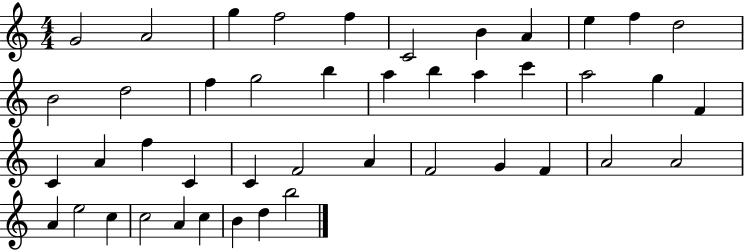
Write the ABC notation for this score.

X:1
T:
M:4/4
L:1/8
K:C
G4 A4 | g2 f4 f2 | C4 B2 A2 | e2 f2 d4 |
B4 d4 | f2 g4 b2 | a2 b2 a2 c'2 | a4 g2 F2 |
C2 A2 f2 C2 | C2 F4 A2 | F4 G2 F2 | A4 A4 |
A2 e4 c2 | c4 A2 c2 | B2 d2 b4 |]